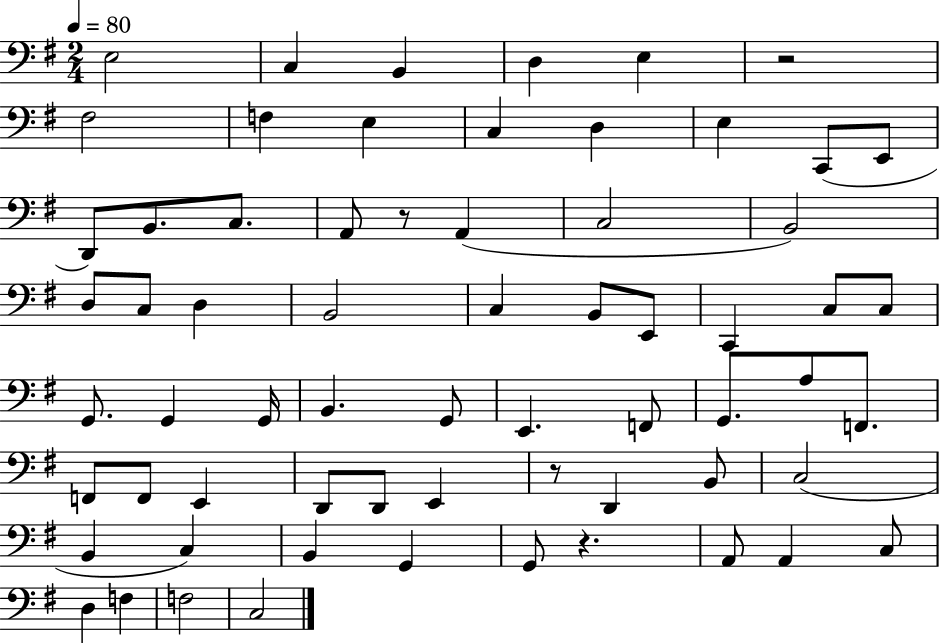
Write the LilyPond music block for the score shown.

{
  \clef bass
  \numericTimeSignature
  \time 2/4
  \key g \major
  \tempo 4 = 80
  e2 | c4 b,4 | d4 e4 | r2 | \break fis2 | f4 e4 | c4 d4 | e4 c,8( e,8 | \break d,8) b,8. c8. | a,8 r8 a,4( | c2 | b,2) | \break d8 c8 d4 | b,2 | c4 b,8 e,8 | c,4 c8 c8 | \break g,8. g,4 g,16 | b,4. g,8 | e,4. f,8 | g,8. a8 f,8. | \break f,8 f,8 e,4 | d,8 d,8 e,4 | r8 d,4 b,8 | c2( | \break b,4 c4) | b,4 g,4 | g,8 r4. | a,8 a,4 c8 | \break d4 f4 | f2 | c2 | \bar "|."
}